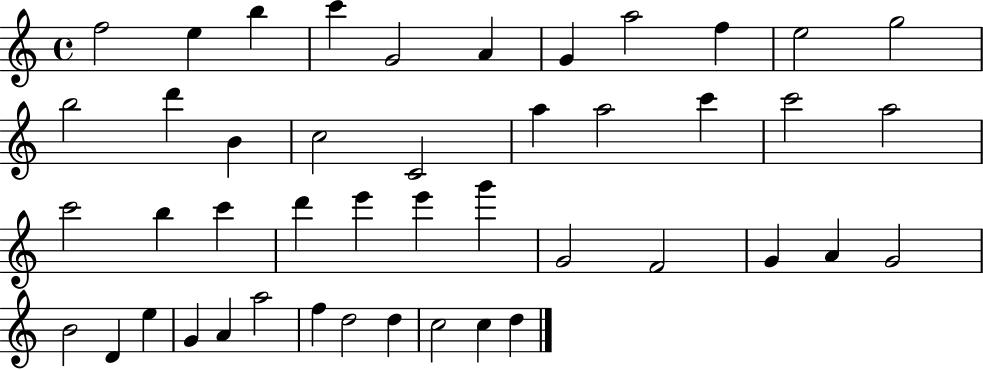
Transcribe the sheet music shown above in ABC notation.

X:1
T:
M:C
L:1/8
K:C
f4 e2 b2 | c'2 G4 A2 | G2 a4 f2 | e4 g4 |
b4 d'2 B2 | c4 C4 | a2 a4 c'2 | c'4 a4 |
c'4 b2 c'2 | d'2 e'2 e'2 g'2 | G4 F4 | G2 A2 G4 |
B4 D2 e2 | G2 A2 a4 | f2 d4 d2 | c4 c2 d2 |]